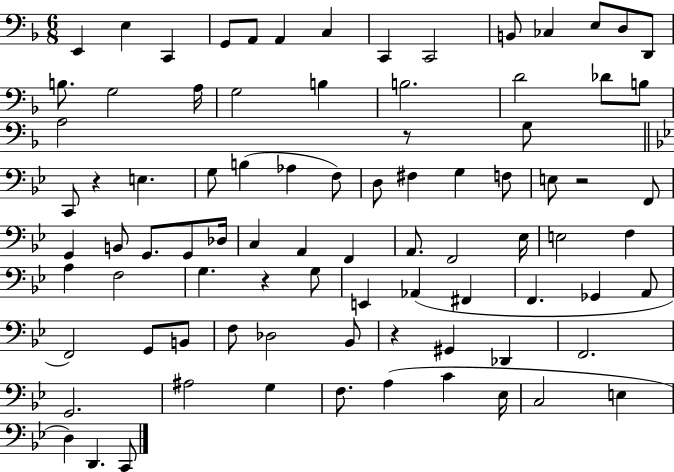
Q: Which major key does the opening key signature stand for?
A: F major